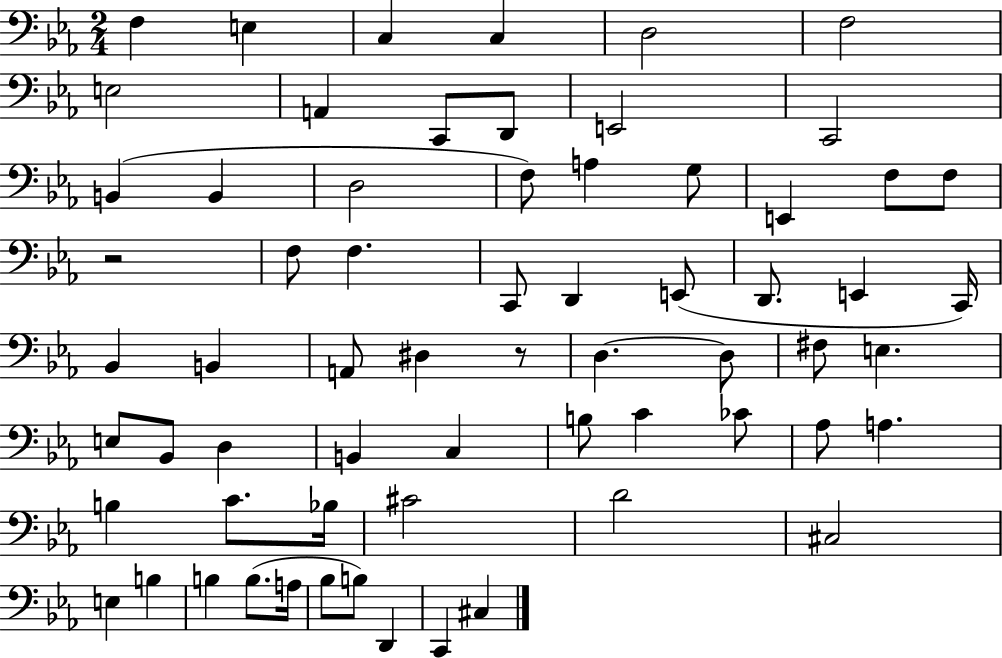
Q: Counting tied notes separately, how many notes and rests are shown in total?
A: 65